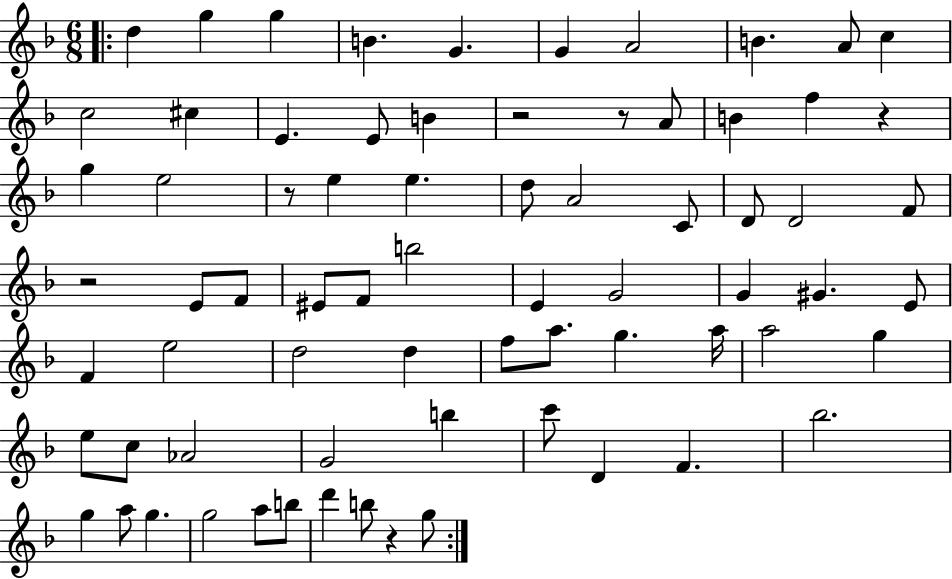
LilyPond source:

{
  \clef treble
  \numericTimeSignature
  \time 6/8
  \key f \major
  \repeat volta 2 { \bar ".|:" d''4 g''4 g''4 | b'4. g'4. | g'4 a'2 | b'4. a'8 c''4 | \break c''2 cis''4 | e'4. e'8 b'4 | r2 r8 a'8 | b'4 f''4 r4 | \break g''4 e''2 | r8 e''4 e''4. | d''8 a'2 c'8 | d'8 d'2 f'8 | \break r2 e'8 f'8 | eis'8 f'8 b''2 | e'4 g'2 | g'4 gis'4. e'8 | \break f'4 e''2 | d''2 d''4 | f''8 a''8. g''4. a''16 | a''2 g''4 | \break e''8 c''8 aes'2 | g'2 b''4 | c'''8 d'4 f'4. | bes''2. | \break g''4 a''8 g''4. | g''2 a''8 b''8 | d'''4 b''8 r4 g''8 | }
}